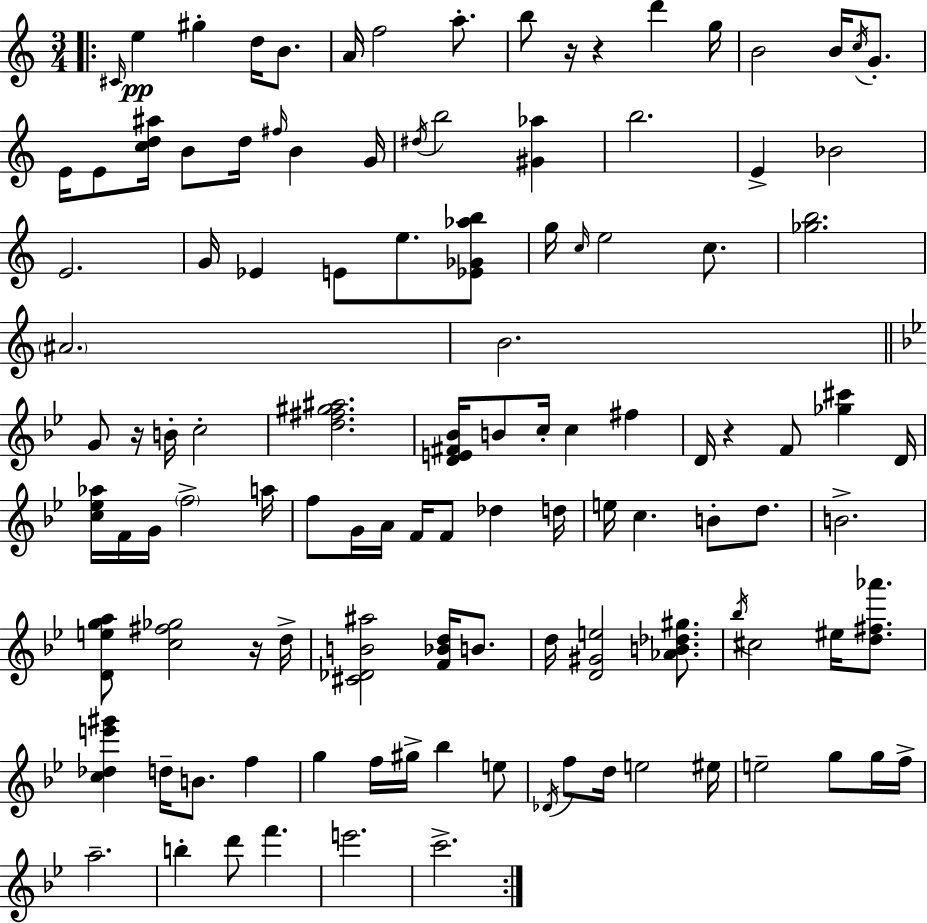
{
  \clef treble
  \numericTimeSignature
  \time 3/4
  \key a \minor
  \repeat volta 2 { \bar ".|:" \grace { cis'16 }\pp e''4 gis''4-. d''16 b'8. | a'16 f''2 a''8.-. | b''8 r16 r4 d'''4 g''16 | b'2 b'16 \acciaccatura { c''16 } g'8.-. | \break e'16 e'8 <c'' d'' ais''>16 b'8 d''16 \grace { fis''16 } b'4 g'16 | \acciaccatura { dis''16 } b''2 <gis' aes''>4 | b''2. | e'4-> bes'2 | \break e'2. | g'16 ees'4 e'8 e''8. <ees' ges' aes'' b''>8 | g''16 \grace { c''16 } e''2 c''8. | <ges'' b''>2. | \break \parenthesize ais'2. | b'2. | \bar "||" \break \key bes \major g'8 r16 b'16-. c''2-. | <d'' fis'' gis'' ais''>2. | <d' e' fis' bes'>16 b'8 c''16-. c''4 fis''4 | d'16 r4 f'8 <ges'' cis'''>4 d'16 | \break <c'' ees'' aes''>16 f'16 g'16 \parenthesize f''2-> a''16 | f''8 g'16 a'16 f'16 f'8 des''4 d''16 | e''16 c''4. b'8-. d''8. | b'2.-> | \break <d' e'' g'' a''>8 <c'' fis'' ges''>2 r16 d''16-> | <cis' des' b' ais''>2 <f' bes' d''>16 b'8. | d''16 <d' gis' e''>2 <aes' b' des'' gis''>8. | \acciaccatura { bes''16 } cis''2 eis''16 <d'' fis'' aes'''>8. | \break <c'' des'' e''' gis'''>4 d''16-- b'8. f''4 | g''4 f''16 gis''16-> bes''4 e''8 | \acciaccatura { des'16 } f''8 d''16 e''2 eis''16 | e''2-- g''8 g''16 f''16-> | \break a''2.-- | b''4-. d'''8 f'''4. | e'''2. | c'''2.-> | \break }
}